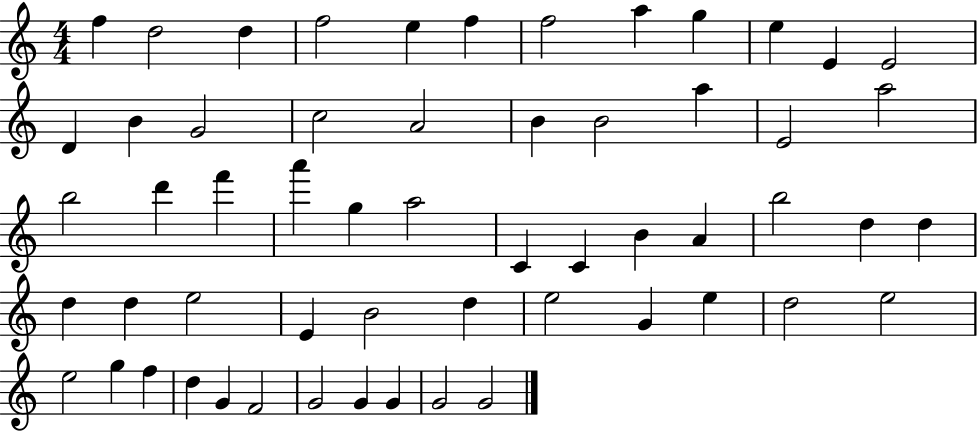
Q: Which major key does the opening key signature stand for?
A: C major